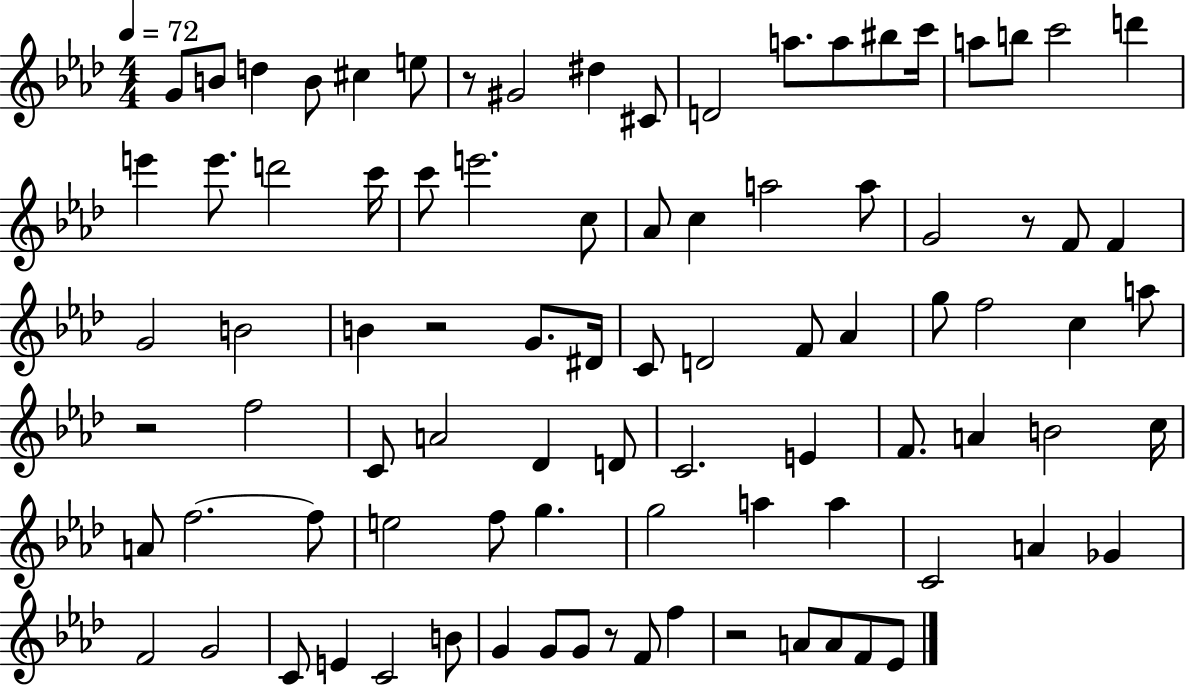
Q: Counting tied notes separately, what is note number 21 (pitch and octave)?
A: D6